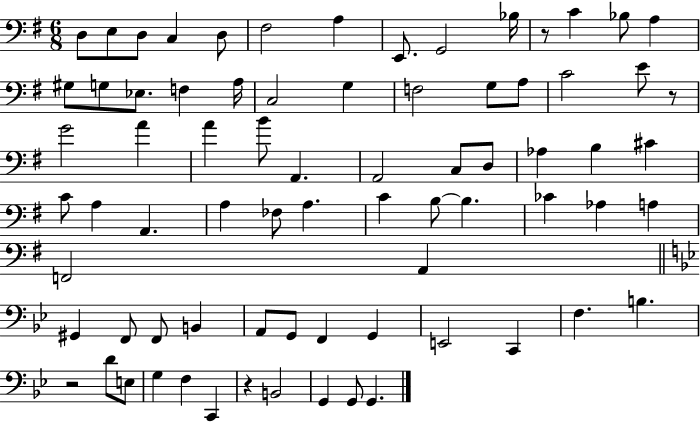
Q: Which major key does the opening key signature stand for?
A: G major